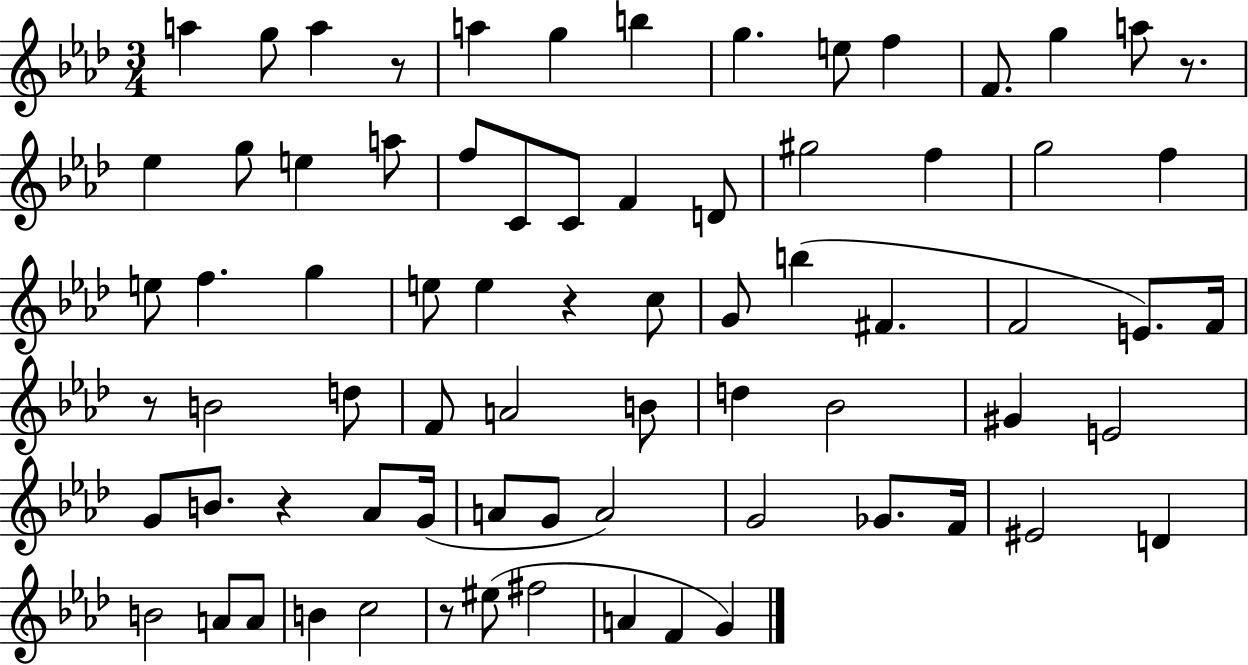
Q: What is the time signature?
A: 3/4